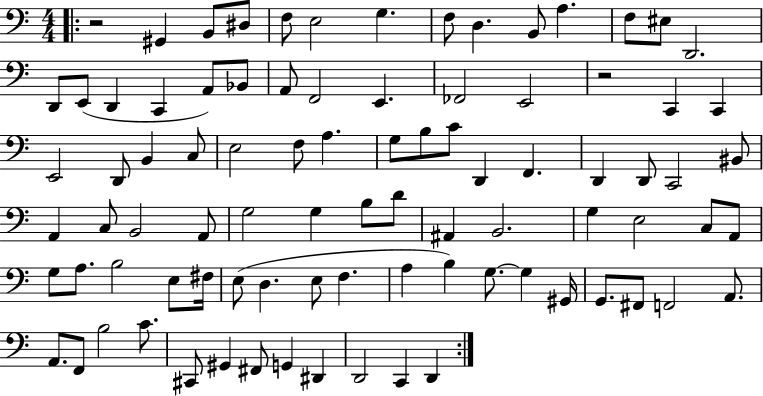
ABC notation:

X:1
T:
M:4/4
L:1/8
K:C clef=bass
|: z4 ^G,,2 B,, ^D, | F, E,4 G,3 | F, D,3 B,, A,3 | F, ^E, D,,6 |
D,, (E,, D,,2 C,,2 A,,) _B,, | A,, F,,4 E,,3 | _F,,4 E,,4 | z4 C,,2 C,,2 |
E,,4 D,, B,,2 C, | E,4 F, A,3 | G, B, C D,,2 F,,3 | D,,2 D,, C,,4 ^B,, |
A,,2 C, B,,4 A,, | G,4 G,2 B, D | ^A,,2 B,,6 | G,2 E,4 C, A,, |
G, A,3/2 B,4 E, ^F,/2 | (E, D,3 E, F,3 | A,2 B,2) G,3/2- G,2 ^G,,/2 | G,,3/2 ^F,, =F,,4 A,,3/2 |
A,,3/2 F,, B,4 C3/2 | ^C,, ^G,,2 ^F,, =G,,2 ^D,,2 | D,,4 C,,2 D,,2 :|